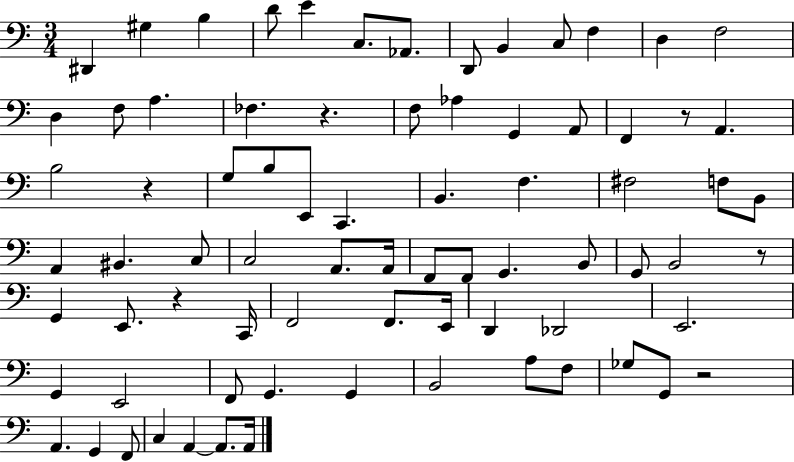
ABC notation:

X:1
T:
M:3/4
L:1/8
K:C clef=bass
^D,,2 ^G,2 B,2 | D E2 C,3/2 _A,,3/2 | D,, B,,2 C, F,2 | D,2 F,4 |
D,2 F, A,3 | _F,3 z3 | F, _A,2 G,,2 =A,, | F,,2 z A,,3 |
B,4 z2 | G, B, E,, C,,3 | B,,3 F,3 | ^F,4 =F, B,, |
A,,2 ^B,,3 C, | C,4 A,,3/2 A,,/2 | F,, F,, G,,3 B,, | G,, B,,4 z |
G,,2 E,,3/2 z2 C,,/2 | F,,4 F,,3/2 E,,/2 | D,,2 _D,,4 | E,,6 |
G,,2 E,,4 | F,, G,,3 G,,2 | B,,4 A, F, | _G, =G,, z4 |
A,,3 G,,2 F,, | C,2 A,,2- A,,3/2 A,,/2 |]